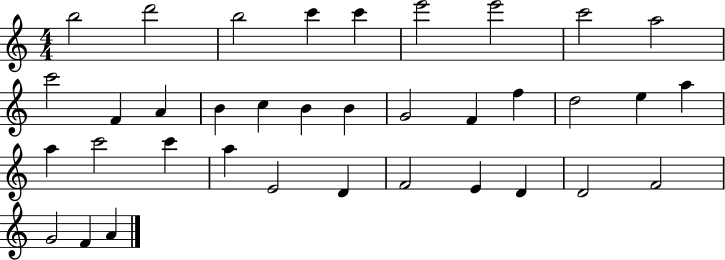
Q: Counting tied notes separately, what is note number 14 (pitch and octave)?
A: C5